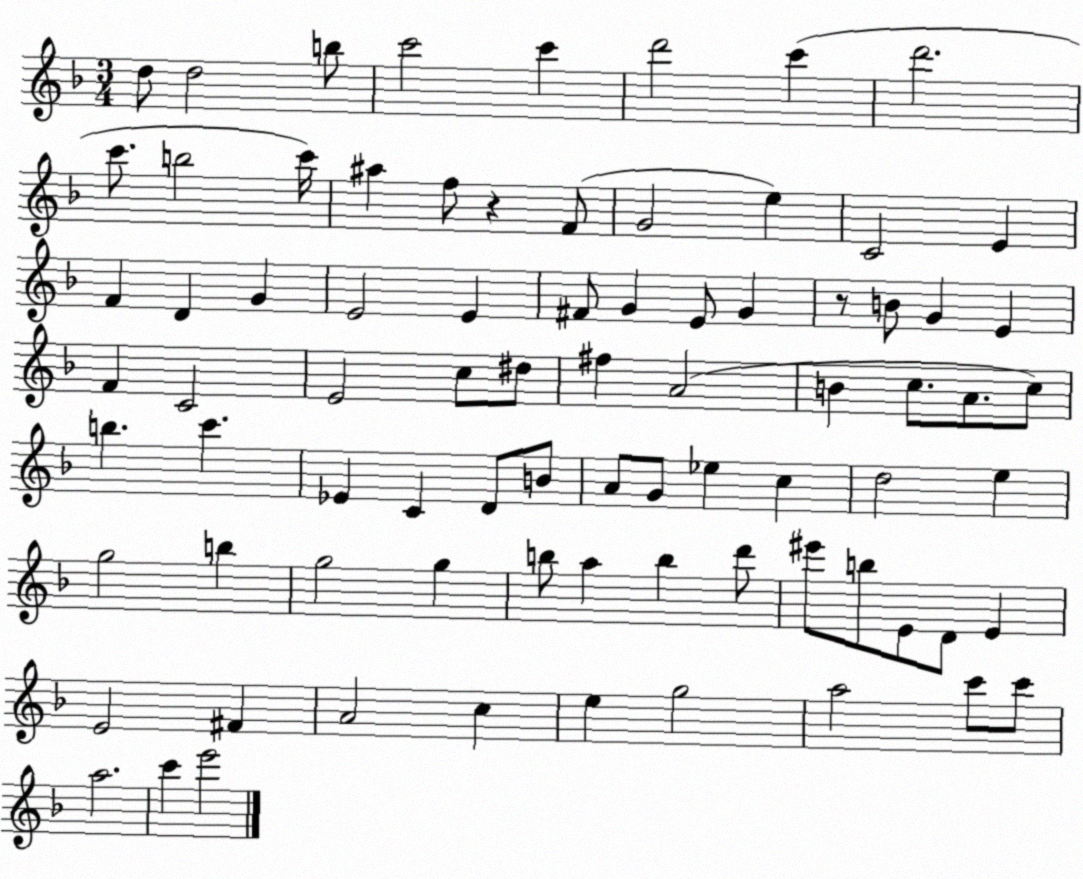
X:1
T:
M:3/4
L:1/8
K:F
d d4 =b | c'4 c'2 | d'4 (c'2 | d'6 |
c'3/2 =b4 c'/2) | ^a2 f z2 (F | G4 e2) | C4 E2 |
F2 D2 G2 | E4 E2 | ^F G2 E G2 | z =B G2 E2 |
F2 C4 | E4 c ^d | ^f2 (A4 | =B2 c3/2 A3/2 c) |
=b3 c'3 | _E2 C2 D =B | A G _e2 c2 | d4 e2 |
g4 =b2 | g4 g2 | =b a2 =b2 d' | ^e' =b =E D =E2 |
E4 ^F2 | A4 c2 | e2 g4 | a4 c' c' |
a6 | c'2 e'4 |]